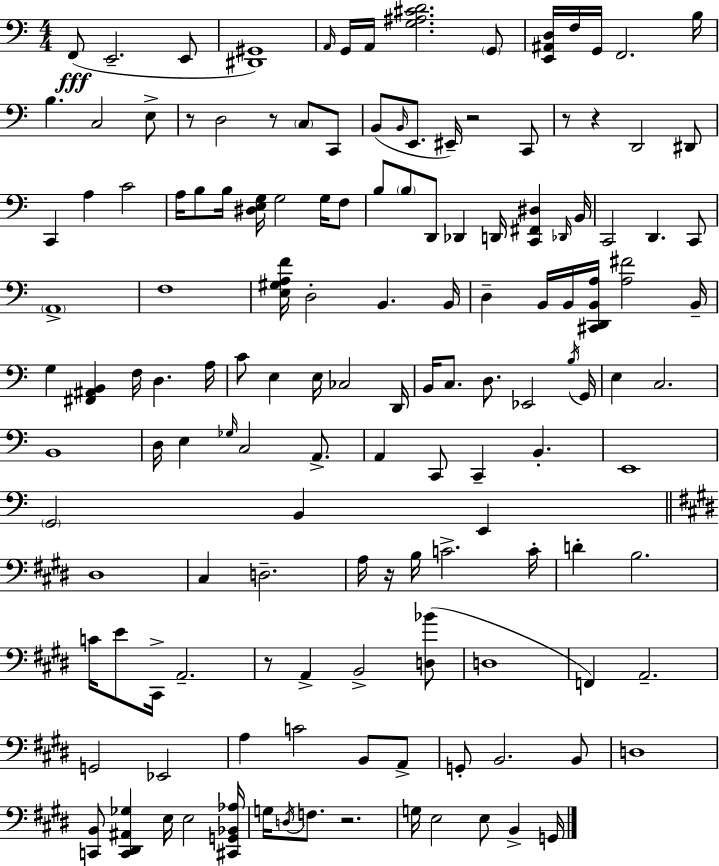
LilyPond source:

{
  \clef bass
  \numericTimeSignature
  \time 4/4
  \key a \minor
  f,8(\fff e,2.-- e,8 | <dis, gis,>1) | \grace { a,16 } g,16 a,16 <g ais cis' d'>2. \parenthesize g,8 | <e, ais, d>16 f16 g,16 f,2. b16 | \break b4. c2 e8-> | r8 d2 r8 \parenthesize c8 c,8 | b,8( \grace { b,16 } e,8. eis,16--) r2 c,8 | r8 r4 d,2 dis,8 | \break c,4 a4 c'2 | a16 b8 b16 <dis e g>16 g2 g16 f8 | b8 \parenthesize b8 d,8 des,4 d,16 <c, fis, dis>4 \grace { des,16 } b,16 | c,2 d,4. c,8 | \break \parenthesize a,1-> | f1 | <e gis a f'>16 d2-. b,4. b,16 | d4-- b,16 b,16 <cis, d, b, a>16 <a fis'>2 b,16-- | \break g4 <fis, ais, b,>4 f16 d4. a16 | c'8 e4 e16 ces2 d,16 | b,16 c8. d8. ees,2 \acciaccatura { b16 } g,16 | e4 c2. | \break b,1 | d16 e4 \grace { ges16 } c2 a,8.-> | a,4 c,8 c,4-- b,4.-. | e,1 | \break \parenthesize g,2 b,4 e,4 | \bar "||" \break \key e \major dis1 | cis4 d2.-- | a16 r16 b16 c'2.-> c'16-. | d'4-. b2. | \break c'16 e'8 cis,16-> a,2.-- | r8 a,4-> b,2-> <d bes'>8( | d1 | f,4) a,2.-- | \break g,2 ees,2 | a4 c'2 b,8 a,8-> | g,8-. b,2. b,8 | d1 | \break <c, b,>8 <c, dis, ais, ges>4 e16 e2 <cis, g, bes, aes>16 | g16 \acciaccatura { d16 } f8. r2. | g16 e2 e8 b,4-> g,16 | \bar "|."
}